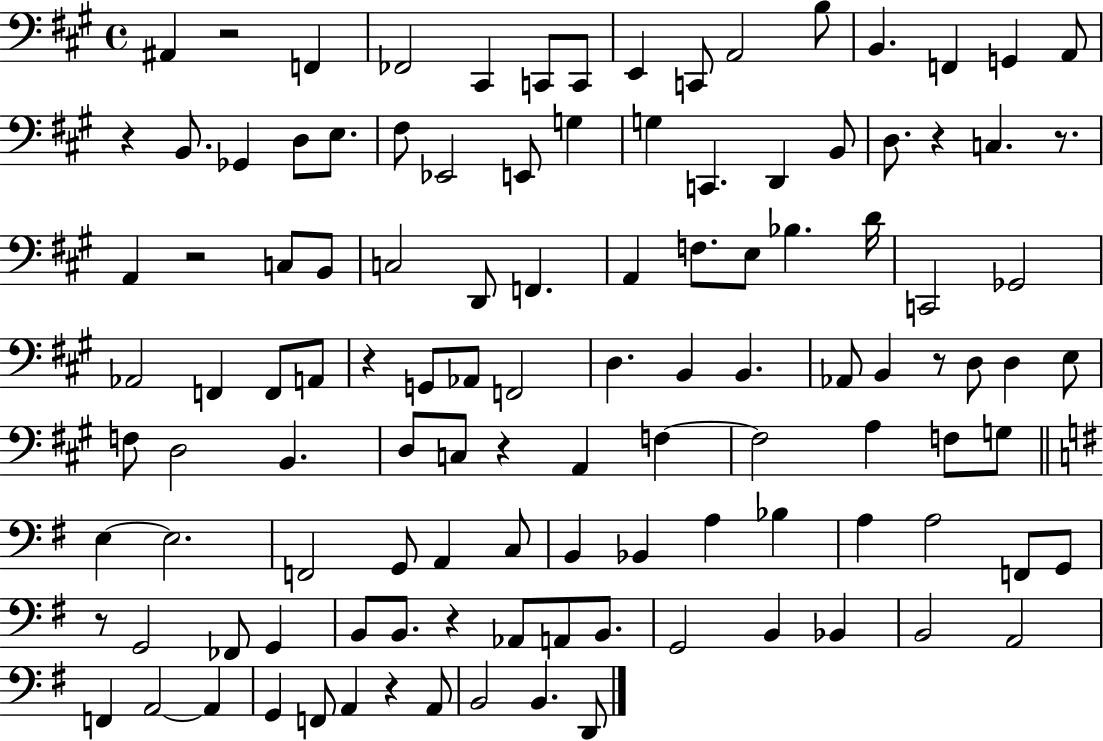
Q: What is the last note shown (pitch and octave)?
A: D2